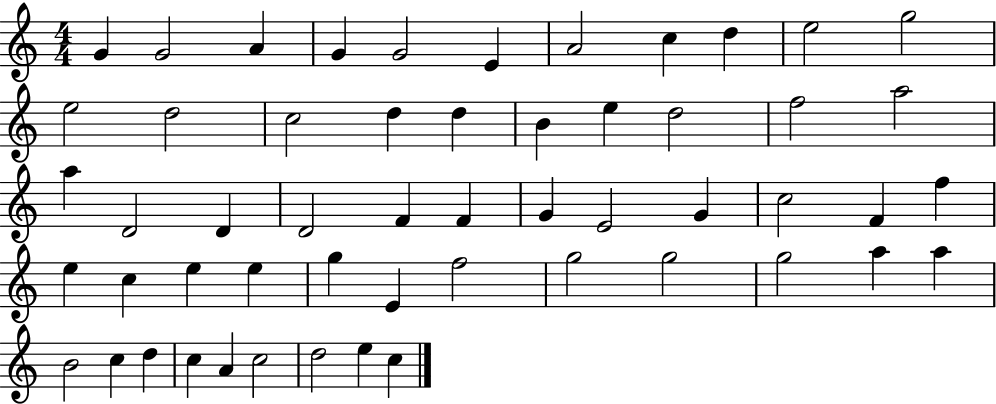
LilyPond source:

{
  \clef treble
  \numericTimeSignature
  \time 4/4
  \key c \major
  g'4 g'2 a'4 | g'4 g'2 e'4 | a'2 c''4 d''4 | e''2 g''2 | \break e''2 d''2 | c''2 d''4 d''4 | b'4 e''4 d''2 | f''2 a''2 | \break a''4 d'2 d'4 | d'2 f'4 f'4 | g'4 e'2 g'4 | c''2 f'4 f''4 | \break e''4 c''4 e''4 e''4 | g''4 e'4 f''2 | g''2 g''2 | g''2 a''4 a''4 | \break b'2 c''4 d''4 | c''4 a'4 c''2 | d''2 e''4 c''4 | \bar "|."
}